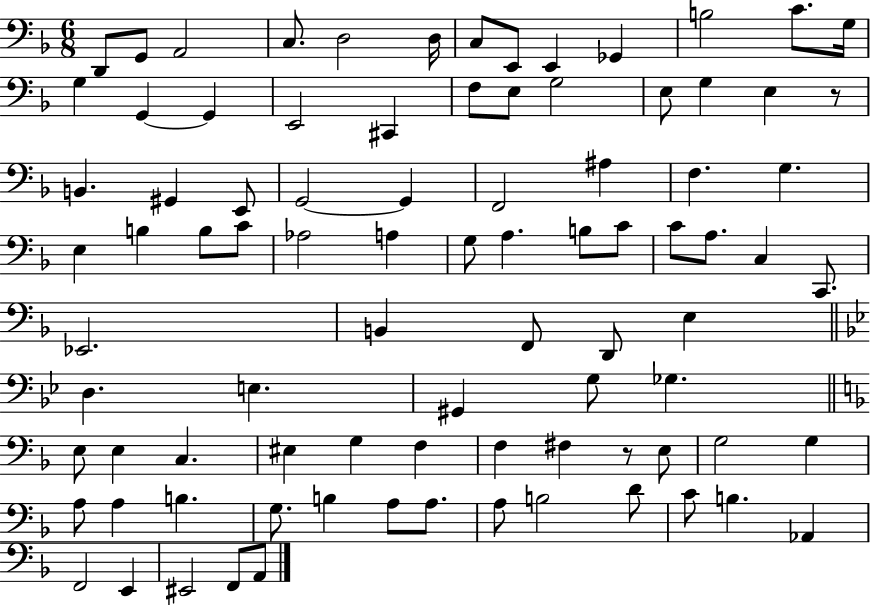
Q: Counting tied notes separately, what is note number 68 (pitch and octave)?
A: G3